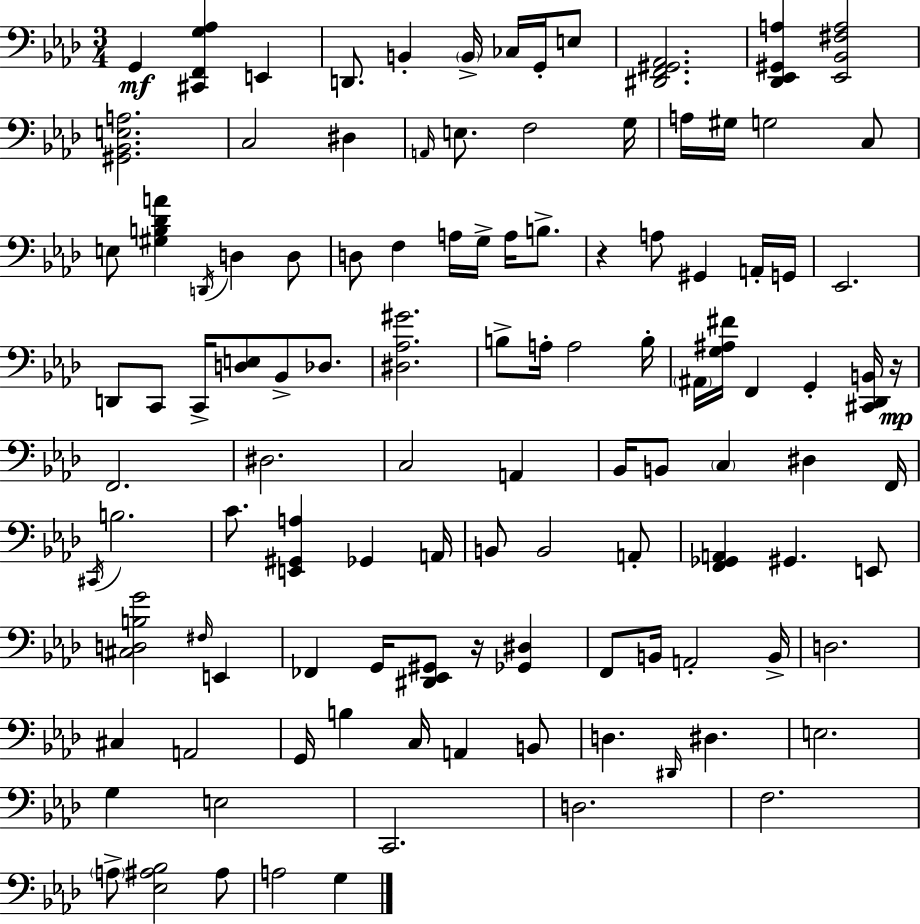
{
  \clef bass
  \numericTimeSignature
  \time 3/4
  \key f \minor
  g,4\mf <cis, f, g aes>4 e,4 | d,8. b,4-. \parenthesize b,16-> ces16 g,16-. e8 | <dis, f, gis, aes,>2. | <des, ees, gis, a>4 <ees, bes, fis a>2 | \break <gis, bes, e a>2. | c2 dis4 | \grace { a,16 } e8. f2 g16 | a16 gis16 g2 c8 | \break e8 <gis b des' a'>4 \acciaccatura { d,16 } d4 d8 | d8 f4 a16 g16-> a16 b8.-> | r4 a8 gis,4 a,16-. g,16 | ees,2. | \break d,8 c,8 c,16-> <d e>8 bes,8-> des8. | <dis aes gis'>2. | b8-> a16-. a2 b16-. | \parenthesize ais,16 <g ais fis'>16 f,4 g,4-. <cis, des, b,>16 r16\mp | \break f,2. | dis2. | c2 a,4 | bes,16 b,8 \parenthesize c4 dis4 f,16 | \break \acciaccatura { cis,16 } b2. | c'8. <e, gis, a>4 ges,4 a,16 | b,8 b,2 a,8-. | <f, ges, a,>4 gis,4. e,8 | \break <cis d b g'>2 \grace { fis16 } e,4 | fes,4 g,16 <dis, ees, gis,>8 r16 <ges, dis>4 | f,8 b,16 a,2-. b,16-> | d2. | \break cis4 a,2 | g,16 b4 c16 a,4 b,8 | d4. \grace { dis,16 } dis4. | e2. | \break g4 e2 | c,2. | d2. | f2. | \break \parenthesize a8-> <ees ais bes>2 ais8 | a2 g4 | \bar "|."
}